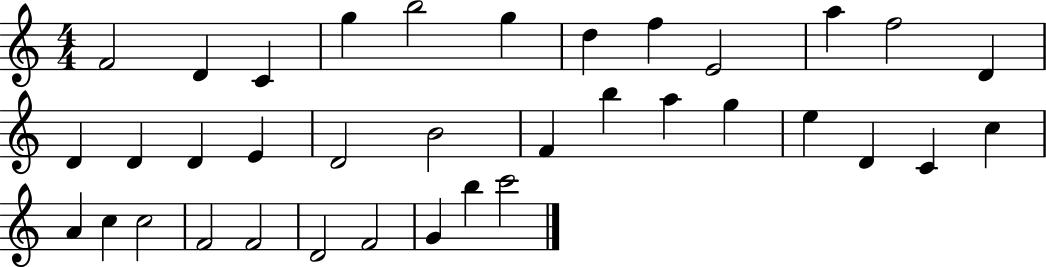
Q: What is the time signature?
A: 4/4